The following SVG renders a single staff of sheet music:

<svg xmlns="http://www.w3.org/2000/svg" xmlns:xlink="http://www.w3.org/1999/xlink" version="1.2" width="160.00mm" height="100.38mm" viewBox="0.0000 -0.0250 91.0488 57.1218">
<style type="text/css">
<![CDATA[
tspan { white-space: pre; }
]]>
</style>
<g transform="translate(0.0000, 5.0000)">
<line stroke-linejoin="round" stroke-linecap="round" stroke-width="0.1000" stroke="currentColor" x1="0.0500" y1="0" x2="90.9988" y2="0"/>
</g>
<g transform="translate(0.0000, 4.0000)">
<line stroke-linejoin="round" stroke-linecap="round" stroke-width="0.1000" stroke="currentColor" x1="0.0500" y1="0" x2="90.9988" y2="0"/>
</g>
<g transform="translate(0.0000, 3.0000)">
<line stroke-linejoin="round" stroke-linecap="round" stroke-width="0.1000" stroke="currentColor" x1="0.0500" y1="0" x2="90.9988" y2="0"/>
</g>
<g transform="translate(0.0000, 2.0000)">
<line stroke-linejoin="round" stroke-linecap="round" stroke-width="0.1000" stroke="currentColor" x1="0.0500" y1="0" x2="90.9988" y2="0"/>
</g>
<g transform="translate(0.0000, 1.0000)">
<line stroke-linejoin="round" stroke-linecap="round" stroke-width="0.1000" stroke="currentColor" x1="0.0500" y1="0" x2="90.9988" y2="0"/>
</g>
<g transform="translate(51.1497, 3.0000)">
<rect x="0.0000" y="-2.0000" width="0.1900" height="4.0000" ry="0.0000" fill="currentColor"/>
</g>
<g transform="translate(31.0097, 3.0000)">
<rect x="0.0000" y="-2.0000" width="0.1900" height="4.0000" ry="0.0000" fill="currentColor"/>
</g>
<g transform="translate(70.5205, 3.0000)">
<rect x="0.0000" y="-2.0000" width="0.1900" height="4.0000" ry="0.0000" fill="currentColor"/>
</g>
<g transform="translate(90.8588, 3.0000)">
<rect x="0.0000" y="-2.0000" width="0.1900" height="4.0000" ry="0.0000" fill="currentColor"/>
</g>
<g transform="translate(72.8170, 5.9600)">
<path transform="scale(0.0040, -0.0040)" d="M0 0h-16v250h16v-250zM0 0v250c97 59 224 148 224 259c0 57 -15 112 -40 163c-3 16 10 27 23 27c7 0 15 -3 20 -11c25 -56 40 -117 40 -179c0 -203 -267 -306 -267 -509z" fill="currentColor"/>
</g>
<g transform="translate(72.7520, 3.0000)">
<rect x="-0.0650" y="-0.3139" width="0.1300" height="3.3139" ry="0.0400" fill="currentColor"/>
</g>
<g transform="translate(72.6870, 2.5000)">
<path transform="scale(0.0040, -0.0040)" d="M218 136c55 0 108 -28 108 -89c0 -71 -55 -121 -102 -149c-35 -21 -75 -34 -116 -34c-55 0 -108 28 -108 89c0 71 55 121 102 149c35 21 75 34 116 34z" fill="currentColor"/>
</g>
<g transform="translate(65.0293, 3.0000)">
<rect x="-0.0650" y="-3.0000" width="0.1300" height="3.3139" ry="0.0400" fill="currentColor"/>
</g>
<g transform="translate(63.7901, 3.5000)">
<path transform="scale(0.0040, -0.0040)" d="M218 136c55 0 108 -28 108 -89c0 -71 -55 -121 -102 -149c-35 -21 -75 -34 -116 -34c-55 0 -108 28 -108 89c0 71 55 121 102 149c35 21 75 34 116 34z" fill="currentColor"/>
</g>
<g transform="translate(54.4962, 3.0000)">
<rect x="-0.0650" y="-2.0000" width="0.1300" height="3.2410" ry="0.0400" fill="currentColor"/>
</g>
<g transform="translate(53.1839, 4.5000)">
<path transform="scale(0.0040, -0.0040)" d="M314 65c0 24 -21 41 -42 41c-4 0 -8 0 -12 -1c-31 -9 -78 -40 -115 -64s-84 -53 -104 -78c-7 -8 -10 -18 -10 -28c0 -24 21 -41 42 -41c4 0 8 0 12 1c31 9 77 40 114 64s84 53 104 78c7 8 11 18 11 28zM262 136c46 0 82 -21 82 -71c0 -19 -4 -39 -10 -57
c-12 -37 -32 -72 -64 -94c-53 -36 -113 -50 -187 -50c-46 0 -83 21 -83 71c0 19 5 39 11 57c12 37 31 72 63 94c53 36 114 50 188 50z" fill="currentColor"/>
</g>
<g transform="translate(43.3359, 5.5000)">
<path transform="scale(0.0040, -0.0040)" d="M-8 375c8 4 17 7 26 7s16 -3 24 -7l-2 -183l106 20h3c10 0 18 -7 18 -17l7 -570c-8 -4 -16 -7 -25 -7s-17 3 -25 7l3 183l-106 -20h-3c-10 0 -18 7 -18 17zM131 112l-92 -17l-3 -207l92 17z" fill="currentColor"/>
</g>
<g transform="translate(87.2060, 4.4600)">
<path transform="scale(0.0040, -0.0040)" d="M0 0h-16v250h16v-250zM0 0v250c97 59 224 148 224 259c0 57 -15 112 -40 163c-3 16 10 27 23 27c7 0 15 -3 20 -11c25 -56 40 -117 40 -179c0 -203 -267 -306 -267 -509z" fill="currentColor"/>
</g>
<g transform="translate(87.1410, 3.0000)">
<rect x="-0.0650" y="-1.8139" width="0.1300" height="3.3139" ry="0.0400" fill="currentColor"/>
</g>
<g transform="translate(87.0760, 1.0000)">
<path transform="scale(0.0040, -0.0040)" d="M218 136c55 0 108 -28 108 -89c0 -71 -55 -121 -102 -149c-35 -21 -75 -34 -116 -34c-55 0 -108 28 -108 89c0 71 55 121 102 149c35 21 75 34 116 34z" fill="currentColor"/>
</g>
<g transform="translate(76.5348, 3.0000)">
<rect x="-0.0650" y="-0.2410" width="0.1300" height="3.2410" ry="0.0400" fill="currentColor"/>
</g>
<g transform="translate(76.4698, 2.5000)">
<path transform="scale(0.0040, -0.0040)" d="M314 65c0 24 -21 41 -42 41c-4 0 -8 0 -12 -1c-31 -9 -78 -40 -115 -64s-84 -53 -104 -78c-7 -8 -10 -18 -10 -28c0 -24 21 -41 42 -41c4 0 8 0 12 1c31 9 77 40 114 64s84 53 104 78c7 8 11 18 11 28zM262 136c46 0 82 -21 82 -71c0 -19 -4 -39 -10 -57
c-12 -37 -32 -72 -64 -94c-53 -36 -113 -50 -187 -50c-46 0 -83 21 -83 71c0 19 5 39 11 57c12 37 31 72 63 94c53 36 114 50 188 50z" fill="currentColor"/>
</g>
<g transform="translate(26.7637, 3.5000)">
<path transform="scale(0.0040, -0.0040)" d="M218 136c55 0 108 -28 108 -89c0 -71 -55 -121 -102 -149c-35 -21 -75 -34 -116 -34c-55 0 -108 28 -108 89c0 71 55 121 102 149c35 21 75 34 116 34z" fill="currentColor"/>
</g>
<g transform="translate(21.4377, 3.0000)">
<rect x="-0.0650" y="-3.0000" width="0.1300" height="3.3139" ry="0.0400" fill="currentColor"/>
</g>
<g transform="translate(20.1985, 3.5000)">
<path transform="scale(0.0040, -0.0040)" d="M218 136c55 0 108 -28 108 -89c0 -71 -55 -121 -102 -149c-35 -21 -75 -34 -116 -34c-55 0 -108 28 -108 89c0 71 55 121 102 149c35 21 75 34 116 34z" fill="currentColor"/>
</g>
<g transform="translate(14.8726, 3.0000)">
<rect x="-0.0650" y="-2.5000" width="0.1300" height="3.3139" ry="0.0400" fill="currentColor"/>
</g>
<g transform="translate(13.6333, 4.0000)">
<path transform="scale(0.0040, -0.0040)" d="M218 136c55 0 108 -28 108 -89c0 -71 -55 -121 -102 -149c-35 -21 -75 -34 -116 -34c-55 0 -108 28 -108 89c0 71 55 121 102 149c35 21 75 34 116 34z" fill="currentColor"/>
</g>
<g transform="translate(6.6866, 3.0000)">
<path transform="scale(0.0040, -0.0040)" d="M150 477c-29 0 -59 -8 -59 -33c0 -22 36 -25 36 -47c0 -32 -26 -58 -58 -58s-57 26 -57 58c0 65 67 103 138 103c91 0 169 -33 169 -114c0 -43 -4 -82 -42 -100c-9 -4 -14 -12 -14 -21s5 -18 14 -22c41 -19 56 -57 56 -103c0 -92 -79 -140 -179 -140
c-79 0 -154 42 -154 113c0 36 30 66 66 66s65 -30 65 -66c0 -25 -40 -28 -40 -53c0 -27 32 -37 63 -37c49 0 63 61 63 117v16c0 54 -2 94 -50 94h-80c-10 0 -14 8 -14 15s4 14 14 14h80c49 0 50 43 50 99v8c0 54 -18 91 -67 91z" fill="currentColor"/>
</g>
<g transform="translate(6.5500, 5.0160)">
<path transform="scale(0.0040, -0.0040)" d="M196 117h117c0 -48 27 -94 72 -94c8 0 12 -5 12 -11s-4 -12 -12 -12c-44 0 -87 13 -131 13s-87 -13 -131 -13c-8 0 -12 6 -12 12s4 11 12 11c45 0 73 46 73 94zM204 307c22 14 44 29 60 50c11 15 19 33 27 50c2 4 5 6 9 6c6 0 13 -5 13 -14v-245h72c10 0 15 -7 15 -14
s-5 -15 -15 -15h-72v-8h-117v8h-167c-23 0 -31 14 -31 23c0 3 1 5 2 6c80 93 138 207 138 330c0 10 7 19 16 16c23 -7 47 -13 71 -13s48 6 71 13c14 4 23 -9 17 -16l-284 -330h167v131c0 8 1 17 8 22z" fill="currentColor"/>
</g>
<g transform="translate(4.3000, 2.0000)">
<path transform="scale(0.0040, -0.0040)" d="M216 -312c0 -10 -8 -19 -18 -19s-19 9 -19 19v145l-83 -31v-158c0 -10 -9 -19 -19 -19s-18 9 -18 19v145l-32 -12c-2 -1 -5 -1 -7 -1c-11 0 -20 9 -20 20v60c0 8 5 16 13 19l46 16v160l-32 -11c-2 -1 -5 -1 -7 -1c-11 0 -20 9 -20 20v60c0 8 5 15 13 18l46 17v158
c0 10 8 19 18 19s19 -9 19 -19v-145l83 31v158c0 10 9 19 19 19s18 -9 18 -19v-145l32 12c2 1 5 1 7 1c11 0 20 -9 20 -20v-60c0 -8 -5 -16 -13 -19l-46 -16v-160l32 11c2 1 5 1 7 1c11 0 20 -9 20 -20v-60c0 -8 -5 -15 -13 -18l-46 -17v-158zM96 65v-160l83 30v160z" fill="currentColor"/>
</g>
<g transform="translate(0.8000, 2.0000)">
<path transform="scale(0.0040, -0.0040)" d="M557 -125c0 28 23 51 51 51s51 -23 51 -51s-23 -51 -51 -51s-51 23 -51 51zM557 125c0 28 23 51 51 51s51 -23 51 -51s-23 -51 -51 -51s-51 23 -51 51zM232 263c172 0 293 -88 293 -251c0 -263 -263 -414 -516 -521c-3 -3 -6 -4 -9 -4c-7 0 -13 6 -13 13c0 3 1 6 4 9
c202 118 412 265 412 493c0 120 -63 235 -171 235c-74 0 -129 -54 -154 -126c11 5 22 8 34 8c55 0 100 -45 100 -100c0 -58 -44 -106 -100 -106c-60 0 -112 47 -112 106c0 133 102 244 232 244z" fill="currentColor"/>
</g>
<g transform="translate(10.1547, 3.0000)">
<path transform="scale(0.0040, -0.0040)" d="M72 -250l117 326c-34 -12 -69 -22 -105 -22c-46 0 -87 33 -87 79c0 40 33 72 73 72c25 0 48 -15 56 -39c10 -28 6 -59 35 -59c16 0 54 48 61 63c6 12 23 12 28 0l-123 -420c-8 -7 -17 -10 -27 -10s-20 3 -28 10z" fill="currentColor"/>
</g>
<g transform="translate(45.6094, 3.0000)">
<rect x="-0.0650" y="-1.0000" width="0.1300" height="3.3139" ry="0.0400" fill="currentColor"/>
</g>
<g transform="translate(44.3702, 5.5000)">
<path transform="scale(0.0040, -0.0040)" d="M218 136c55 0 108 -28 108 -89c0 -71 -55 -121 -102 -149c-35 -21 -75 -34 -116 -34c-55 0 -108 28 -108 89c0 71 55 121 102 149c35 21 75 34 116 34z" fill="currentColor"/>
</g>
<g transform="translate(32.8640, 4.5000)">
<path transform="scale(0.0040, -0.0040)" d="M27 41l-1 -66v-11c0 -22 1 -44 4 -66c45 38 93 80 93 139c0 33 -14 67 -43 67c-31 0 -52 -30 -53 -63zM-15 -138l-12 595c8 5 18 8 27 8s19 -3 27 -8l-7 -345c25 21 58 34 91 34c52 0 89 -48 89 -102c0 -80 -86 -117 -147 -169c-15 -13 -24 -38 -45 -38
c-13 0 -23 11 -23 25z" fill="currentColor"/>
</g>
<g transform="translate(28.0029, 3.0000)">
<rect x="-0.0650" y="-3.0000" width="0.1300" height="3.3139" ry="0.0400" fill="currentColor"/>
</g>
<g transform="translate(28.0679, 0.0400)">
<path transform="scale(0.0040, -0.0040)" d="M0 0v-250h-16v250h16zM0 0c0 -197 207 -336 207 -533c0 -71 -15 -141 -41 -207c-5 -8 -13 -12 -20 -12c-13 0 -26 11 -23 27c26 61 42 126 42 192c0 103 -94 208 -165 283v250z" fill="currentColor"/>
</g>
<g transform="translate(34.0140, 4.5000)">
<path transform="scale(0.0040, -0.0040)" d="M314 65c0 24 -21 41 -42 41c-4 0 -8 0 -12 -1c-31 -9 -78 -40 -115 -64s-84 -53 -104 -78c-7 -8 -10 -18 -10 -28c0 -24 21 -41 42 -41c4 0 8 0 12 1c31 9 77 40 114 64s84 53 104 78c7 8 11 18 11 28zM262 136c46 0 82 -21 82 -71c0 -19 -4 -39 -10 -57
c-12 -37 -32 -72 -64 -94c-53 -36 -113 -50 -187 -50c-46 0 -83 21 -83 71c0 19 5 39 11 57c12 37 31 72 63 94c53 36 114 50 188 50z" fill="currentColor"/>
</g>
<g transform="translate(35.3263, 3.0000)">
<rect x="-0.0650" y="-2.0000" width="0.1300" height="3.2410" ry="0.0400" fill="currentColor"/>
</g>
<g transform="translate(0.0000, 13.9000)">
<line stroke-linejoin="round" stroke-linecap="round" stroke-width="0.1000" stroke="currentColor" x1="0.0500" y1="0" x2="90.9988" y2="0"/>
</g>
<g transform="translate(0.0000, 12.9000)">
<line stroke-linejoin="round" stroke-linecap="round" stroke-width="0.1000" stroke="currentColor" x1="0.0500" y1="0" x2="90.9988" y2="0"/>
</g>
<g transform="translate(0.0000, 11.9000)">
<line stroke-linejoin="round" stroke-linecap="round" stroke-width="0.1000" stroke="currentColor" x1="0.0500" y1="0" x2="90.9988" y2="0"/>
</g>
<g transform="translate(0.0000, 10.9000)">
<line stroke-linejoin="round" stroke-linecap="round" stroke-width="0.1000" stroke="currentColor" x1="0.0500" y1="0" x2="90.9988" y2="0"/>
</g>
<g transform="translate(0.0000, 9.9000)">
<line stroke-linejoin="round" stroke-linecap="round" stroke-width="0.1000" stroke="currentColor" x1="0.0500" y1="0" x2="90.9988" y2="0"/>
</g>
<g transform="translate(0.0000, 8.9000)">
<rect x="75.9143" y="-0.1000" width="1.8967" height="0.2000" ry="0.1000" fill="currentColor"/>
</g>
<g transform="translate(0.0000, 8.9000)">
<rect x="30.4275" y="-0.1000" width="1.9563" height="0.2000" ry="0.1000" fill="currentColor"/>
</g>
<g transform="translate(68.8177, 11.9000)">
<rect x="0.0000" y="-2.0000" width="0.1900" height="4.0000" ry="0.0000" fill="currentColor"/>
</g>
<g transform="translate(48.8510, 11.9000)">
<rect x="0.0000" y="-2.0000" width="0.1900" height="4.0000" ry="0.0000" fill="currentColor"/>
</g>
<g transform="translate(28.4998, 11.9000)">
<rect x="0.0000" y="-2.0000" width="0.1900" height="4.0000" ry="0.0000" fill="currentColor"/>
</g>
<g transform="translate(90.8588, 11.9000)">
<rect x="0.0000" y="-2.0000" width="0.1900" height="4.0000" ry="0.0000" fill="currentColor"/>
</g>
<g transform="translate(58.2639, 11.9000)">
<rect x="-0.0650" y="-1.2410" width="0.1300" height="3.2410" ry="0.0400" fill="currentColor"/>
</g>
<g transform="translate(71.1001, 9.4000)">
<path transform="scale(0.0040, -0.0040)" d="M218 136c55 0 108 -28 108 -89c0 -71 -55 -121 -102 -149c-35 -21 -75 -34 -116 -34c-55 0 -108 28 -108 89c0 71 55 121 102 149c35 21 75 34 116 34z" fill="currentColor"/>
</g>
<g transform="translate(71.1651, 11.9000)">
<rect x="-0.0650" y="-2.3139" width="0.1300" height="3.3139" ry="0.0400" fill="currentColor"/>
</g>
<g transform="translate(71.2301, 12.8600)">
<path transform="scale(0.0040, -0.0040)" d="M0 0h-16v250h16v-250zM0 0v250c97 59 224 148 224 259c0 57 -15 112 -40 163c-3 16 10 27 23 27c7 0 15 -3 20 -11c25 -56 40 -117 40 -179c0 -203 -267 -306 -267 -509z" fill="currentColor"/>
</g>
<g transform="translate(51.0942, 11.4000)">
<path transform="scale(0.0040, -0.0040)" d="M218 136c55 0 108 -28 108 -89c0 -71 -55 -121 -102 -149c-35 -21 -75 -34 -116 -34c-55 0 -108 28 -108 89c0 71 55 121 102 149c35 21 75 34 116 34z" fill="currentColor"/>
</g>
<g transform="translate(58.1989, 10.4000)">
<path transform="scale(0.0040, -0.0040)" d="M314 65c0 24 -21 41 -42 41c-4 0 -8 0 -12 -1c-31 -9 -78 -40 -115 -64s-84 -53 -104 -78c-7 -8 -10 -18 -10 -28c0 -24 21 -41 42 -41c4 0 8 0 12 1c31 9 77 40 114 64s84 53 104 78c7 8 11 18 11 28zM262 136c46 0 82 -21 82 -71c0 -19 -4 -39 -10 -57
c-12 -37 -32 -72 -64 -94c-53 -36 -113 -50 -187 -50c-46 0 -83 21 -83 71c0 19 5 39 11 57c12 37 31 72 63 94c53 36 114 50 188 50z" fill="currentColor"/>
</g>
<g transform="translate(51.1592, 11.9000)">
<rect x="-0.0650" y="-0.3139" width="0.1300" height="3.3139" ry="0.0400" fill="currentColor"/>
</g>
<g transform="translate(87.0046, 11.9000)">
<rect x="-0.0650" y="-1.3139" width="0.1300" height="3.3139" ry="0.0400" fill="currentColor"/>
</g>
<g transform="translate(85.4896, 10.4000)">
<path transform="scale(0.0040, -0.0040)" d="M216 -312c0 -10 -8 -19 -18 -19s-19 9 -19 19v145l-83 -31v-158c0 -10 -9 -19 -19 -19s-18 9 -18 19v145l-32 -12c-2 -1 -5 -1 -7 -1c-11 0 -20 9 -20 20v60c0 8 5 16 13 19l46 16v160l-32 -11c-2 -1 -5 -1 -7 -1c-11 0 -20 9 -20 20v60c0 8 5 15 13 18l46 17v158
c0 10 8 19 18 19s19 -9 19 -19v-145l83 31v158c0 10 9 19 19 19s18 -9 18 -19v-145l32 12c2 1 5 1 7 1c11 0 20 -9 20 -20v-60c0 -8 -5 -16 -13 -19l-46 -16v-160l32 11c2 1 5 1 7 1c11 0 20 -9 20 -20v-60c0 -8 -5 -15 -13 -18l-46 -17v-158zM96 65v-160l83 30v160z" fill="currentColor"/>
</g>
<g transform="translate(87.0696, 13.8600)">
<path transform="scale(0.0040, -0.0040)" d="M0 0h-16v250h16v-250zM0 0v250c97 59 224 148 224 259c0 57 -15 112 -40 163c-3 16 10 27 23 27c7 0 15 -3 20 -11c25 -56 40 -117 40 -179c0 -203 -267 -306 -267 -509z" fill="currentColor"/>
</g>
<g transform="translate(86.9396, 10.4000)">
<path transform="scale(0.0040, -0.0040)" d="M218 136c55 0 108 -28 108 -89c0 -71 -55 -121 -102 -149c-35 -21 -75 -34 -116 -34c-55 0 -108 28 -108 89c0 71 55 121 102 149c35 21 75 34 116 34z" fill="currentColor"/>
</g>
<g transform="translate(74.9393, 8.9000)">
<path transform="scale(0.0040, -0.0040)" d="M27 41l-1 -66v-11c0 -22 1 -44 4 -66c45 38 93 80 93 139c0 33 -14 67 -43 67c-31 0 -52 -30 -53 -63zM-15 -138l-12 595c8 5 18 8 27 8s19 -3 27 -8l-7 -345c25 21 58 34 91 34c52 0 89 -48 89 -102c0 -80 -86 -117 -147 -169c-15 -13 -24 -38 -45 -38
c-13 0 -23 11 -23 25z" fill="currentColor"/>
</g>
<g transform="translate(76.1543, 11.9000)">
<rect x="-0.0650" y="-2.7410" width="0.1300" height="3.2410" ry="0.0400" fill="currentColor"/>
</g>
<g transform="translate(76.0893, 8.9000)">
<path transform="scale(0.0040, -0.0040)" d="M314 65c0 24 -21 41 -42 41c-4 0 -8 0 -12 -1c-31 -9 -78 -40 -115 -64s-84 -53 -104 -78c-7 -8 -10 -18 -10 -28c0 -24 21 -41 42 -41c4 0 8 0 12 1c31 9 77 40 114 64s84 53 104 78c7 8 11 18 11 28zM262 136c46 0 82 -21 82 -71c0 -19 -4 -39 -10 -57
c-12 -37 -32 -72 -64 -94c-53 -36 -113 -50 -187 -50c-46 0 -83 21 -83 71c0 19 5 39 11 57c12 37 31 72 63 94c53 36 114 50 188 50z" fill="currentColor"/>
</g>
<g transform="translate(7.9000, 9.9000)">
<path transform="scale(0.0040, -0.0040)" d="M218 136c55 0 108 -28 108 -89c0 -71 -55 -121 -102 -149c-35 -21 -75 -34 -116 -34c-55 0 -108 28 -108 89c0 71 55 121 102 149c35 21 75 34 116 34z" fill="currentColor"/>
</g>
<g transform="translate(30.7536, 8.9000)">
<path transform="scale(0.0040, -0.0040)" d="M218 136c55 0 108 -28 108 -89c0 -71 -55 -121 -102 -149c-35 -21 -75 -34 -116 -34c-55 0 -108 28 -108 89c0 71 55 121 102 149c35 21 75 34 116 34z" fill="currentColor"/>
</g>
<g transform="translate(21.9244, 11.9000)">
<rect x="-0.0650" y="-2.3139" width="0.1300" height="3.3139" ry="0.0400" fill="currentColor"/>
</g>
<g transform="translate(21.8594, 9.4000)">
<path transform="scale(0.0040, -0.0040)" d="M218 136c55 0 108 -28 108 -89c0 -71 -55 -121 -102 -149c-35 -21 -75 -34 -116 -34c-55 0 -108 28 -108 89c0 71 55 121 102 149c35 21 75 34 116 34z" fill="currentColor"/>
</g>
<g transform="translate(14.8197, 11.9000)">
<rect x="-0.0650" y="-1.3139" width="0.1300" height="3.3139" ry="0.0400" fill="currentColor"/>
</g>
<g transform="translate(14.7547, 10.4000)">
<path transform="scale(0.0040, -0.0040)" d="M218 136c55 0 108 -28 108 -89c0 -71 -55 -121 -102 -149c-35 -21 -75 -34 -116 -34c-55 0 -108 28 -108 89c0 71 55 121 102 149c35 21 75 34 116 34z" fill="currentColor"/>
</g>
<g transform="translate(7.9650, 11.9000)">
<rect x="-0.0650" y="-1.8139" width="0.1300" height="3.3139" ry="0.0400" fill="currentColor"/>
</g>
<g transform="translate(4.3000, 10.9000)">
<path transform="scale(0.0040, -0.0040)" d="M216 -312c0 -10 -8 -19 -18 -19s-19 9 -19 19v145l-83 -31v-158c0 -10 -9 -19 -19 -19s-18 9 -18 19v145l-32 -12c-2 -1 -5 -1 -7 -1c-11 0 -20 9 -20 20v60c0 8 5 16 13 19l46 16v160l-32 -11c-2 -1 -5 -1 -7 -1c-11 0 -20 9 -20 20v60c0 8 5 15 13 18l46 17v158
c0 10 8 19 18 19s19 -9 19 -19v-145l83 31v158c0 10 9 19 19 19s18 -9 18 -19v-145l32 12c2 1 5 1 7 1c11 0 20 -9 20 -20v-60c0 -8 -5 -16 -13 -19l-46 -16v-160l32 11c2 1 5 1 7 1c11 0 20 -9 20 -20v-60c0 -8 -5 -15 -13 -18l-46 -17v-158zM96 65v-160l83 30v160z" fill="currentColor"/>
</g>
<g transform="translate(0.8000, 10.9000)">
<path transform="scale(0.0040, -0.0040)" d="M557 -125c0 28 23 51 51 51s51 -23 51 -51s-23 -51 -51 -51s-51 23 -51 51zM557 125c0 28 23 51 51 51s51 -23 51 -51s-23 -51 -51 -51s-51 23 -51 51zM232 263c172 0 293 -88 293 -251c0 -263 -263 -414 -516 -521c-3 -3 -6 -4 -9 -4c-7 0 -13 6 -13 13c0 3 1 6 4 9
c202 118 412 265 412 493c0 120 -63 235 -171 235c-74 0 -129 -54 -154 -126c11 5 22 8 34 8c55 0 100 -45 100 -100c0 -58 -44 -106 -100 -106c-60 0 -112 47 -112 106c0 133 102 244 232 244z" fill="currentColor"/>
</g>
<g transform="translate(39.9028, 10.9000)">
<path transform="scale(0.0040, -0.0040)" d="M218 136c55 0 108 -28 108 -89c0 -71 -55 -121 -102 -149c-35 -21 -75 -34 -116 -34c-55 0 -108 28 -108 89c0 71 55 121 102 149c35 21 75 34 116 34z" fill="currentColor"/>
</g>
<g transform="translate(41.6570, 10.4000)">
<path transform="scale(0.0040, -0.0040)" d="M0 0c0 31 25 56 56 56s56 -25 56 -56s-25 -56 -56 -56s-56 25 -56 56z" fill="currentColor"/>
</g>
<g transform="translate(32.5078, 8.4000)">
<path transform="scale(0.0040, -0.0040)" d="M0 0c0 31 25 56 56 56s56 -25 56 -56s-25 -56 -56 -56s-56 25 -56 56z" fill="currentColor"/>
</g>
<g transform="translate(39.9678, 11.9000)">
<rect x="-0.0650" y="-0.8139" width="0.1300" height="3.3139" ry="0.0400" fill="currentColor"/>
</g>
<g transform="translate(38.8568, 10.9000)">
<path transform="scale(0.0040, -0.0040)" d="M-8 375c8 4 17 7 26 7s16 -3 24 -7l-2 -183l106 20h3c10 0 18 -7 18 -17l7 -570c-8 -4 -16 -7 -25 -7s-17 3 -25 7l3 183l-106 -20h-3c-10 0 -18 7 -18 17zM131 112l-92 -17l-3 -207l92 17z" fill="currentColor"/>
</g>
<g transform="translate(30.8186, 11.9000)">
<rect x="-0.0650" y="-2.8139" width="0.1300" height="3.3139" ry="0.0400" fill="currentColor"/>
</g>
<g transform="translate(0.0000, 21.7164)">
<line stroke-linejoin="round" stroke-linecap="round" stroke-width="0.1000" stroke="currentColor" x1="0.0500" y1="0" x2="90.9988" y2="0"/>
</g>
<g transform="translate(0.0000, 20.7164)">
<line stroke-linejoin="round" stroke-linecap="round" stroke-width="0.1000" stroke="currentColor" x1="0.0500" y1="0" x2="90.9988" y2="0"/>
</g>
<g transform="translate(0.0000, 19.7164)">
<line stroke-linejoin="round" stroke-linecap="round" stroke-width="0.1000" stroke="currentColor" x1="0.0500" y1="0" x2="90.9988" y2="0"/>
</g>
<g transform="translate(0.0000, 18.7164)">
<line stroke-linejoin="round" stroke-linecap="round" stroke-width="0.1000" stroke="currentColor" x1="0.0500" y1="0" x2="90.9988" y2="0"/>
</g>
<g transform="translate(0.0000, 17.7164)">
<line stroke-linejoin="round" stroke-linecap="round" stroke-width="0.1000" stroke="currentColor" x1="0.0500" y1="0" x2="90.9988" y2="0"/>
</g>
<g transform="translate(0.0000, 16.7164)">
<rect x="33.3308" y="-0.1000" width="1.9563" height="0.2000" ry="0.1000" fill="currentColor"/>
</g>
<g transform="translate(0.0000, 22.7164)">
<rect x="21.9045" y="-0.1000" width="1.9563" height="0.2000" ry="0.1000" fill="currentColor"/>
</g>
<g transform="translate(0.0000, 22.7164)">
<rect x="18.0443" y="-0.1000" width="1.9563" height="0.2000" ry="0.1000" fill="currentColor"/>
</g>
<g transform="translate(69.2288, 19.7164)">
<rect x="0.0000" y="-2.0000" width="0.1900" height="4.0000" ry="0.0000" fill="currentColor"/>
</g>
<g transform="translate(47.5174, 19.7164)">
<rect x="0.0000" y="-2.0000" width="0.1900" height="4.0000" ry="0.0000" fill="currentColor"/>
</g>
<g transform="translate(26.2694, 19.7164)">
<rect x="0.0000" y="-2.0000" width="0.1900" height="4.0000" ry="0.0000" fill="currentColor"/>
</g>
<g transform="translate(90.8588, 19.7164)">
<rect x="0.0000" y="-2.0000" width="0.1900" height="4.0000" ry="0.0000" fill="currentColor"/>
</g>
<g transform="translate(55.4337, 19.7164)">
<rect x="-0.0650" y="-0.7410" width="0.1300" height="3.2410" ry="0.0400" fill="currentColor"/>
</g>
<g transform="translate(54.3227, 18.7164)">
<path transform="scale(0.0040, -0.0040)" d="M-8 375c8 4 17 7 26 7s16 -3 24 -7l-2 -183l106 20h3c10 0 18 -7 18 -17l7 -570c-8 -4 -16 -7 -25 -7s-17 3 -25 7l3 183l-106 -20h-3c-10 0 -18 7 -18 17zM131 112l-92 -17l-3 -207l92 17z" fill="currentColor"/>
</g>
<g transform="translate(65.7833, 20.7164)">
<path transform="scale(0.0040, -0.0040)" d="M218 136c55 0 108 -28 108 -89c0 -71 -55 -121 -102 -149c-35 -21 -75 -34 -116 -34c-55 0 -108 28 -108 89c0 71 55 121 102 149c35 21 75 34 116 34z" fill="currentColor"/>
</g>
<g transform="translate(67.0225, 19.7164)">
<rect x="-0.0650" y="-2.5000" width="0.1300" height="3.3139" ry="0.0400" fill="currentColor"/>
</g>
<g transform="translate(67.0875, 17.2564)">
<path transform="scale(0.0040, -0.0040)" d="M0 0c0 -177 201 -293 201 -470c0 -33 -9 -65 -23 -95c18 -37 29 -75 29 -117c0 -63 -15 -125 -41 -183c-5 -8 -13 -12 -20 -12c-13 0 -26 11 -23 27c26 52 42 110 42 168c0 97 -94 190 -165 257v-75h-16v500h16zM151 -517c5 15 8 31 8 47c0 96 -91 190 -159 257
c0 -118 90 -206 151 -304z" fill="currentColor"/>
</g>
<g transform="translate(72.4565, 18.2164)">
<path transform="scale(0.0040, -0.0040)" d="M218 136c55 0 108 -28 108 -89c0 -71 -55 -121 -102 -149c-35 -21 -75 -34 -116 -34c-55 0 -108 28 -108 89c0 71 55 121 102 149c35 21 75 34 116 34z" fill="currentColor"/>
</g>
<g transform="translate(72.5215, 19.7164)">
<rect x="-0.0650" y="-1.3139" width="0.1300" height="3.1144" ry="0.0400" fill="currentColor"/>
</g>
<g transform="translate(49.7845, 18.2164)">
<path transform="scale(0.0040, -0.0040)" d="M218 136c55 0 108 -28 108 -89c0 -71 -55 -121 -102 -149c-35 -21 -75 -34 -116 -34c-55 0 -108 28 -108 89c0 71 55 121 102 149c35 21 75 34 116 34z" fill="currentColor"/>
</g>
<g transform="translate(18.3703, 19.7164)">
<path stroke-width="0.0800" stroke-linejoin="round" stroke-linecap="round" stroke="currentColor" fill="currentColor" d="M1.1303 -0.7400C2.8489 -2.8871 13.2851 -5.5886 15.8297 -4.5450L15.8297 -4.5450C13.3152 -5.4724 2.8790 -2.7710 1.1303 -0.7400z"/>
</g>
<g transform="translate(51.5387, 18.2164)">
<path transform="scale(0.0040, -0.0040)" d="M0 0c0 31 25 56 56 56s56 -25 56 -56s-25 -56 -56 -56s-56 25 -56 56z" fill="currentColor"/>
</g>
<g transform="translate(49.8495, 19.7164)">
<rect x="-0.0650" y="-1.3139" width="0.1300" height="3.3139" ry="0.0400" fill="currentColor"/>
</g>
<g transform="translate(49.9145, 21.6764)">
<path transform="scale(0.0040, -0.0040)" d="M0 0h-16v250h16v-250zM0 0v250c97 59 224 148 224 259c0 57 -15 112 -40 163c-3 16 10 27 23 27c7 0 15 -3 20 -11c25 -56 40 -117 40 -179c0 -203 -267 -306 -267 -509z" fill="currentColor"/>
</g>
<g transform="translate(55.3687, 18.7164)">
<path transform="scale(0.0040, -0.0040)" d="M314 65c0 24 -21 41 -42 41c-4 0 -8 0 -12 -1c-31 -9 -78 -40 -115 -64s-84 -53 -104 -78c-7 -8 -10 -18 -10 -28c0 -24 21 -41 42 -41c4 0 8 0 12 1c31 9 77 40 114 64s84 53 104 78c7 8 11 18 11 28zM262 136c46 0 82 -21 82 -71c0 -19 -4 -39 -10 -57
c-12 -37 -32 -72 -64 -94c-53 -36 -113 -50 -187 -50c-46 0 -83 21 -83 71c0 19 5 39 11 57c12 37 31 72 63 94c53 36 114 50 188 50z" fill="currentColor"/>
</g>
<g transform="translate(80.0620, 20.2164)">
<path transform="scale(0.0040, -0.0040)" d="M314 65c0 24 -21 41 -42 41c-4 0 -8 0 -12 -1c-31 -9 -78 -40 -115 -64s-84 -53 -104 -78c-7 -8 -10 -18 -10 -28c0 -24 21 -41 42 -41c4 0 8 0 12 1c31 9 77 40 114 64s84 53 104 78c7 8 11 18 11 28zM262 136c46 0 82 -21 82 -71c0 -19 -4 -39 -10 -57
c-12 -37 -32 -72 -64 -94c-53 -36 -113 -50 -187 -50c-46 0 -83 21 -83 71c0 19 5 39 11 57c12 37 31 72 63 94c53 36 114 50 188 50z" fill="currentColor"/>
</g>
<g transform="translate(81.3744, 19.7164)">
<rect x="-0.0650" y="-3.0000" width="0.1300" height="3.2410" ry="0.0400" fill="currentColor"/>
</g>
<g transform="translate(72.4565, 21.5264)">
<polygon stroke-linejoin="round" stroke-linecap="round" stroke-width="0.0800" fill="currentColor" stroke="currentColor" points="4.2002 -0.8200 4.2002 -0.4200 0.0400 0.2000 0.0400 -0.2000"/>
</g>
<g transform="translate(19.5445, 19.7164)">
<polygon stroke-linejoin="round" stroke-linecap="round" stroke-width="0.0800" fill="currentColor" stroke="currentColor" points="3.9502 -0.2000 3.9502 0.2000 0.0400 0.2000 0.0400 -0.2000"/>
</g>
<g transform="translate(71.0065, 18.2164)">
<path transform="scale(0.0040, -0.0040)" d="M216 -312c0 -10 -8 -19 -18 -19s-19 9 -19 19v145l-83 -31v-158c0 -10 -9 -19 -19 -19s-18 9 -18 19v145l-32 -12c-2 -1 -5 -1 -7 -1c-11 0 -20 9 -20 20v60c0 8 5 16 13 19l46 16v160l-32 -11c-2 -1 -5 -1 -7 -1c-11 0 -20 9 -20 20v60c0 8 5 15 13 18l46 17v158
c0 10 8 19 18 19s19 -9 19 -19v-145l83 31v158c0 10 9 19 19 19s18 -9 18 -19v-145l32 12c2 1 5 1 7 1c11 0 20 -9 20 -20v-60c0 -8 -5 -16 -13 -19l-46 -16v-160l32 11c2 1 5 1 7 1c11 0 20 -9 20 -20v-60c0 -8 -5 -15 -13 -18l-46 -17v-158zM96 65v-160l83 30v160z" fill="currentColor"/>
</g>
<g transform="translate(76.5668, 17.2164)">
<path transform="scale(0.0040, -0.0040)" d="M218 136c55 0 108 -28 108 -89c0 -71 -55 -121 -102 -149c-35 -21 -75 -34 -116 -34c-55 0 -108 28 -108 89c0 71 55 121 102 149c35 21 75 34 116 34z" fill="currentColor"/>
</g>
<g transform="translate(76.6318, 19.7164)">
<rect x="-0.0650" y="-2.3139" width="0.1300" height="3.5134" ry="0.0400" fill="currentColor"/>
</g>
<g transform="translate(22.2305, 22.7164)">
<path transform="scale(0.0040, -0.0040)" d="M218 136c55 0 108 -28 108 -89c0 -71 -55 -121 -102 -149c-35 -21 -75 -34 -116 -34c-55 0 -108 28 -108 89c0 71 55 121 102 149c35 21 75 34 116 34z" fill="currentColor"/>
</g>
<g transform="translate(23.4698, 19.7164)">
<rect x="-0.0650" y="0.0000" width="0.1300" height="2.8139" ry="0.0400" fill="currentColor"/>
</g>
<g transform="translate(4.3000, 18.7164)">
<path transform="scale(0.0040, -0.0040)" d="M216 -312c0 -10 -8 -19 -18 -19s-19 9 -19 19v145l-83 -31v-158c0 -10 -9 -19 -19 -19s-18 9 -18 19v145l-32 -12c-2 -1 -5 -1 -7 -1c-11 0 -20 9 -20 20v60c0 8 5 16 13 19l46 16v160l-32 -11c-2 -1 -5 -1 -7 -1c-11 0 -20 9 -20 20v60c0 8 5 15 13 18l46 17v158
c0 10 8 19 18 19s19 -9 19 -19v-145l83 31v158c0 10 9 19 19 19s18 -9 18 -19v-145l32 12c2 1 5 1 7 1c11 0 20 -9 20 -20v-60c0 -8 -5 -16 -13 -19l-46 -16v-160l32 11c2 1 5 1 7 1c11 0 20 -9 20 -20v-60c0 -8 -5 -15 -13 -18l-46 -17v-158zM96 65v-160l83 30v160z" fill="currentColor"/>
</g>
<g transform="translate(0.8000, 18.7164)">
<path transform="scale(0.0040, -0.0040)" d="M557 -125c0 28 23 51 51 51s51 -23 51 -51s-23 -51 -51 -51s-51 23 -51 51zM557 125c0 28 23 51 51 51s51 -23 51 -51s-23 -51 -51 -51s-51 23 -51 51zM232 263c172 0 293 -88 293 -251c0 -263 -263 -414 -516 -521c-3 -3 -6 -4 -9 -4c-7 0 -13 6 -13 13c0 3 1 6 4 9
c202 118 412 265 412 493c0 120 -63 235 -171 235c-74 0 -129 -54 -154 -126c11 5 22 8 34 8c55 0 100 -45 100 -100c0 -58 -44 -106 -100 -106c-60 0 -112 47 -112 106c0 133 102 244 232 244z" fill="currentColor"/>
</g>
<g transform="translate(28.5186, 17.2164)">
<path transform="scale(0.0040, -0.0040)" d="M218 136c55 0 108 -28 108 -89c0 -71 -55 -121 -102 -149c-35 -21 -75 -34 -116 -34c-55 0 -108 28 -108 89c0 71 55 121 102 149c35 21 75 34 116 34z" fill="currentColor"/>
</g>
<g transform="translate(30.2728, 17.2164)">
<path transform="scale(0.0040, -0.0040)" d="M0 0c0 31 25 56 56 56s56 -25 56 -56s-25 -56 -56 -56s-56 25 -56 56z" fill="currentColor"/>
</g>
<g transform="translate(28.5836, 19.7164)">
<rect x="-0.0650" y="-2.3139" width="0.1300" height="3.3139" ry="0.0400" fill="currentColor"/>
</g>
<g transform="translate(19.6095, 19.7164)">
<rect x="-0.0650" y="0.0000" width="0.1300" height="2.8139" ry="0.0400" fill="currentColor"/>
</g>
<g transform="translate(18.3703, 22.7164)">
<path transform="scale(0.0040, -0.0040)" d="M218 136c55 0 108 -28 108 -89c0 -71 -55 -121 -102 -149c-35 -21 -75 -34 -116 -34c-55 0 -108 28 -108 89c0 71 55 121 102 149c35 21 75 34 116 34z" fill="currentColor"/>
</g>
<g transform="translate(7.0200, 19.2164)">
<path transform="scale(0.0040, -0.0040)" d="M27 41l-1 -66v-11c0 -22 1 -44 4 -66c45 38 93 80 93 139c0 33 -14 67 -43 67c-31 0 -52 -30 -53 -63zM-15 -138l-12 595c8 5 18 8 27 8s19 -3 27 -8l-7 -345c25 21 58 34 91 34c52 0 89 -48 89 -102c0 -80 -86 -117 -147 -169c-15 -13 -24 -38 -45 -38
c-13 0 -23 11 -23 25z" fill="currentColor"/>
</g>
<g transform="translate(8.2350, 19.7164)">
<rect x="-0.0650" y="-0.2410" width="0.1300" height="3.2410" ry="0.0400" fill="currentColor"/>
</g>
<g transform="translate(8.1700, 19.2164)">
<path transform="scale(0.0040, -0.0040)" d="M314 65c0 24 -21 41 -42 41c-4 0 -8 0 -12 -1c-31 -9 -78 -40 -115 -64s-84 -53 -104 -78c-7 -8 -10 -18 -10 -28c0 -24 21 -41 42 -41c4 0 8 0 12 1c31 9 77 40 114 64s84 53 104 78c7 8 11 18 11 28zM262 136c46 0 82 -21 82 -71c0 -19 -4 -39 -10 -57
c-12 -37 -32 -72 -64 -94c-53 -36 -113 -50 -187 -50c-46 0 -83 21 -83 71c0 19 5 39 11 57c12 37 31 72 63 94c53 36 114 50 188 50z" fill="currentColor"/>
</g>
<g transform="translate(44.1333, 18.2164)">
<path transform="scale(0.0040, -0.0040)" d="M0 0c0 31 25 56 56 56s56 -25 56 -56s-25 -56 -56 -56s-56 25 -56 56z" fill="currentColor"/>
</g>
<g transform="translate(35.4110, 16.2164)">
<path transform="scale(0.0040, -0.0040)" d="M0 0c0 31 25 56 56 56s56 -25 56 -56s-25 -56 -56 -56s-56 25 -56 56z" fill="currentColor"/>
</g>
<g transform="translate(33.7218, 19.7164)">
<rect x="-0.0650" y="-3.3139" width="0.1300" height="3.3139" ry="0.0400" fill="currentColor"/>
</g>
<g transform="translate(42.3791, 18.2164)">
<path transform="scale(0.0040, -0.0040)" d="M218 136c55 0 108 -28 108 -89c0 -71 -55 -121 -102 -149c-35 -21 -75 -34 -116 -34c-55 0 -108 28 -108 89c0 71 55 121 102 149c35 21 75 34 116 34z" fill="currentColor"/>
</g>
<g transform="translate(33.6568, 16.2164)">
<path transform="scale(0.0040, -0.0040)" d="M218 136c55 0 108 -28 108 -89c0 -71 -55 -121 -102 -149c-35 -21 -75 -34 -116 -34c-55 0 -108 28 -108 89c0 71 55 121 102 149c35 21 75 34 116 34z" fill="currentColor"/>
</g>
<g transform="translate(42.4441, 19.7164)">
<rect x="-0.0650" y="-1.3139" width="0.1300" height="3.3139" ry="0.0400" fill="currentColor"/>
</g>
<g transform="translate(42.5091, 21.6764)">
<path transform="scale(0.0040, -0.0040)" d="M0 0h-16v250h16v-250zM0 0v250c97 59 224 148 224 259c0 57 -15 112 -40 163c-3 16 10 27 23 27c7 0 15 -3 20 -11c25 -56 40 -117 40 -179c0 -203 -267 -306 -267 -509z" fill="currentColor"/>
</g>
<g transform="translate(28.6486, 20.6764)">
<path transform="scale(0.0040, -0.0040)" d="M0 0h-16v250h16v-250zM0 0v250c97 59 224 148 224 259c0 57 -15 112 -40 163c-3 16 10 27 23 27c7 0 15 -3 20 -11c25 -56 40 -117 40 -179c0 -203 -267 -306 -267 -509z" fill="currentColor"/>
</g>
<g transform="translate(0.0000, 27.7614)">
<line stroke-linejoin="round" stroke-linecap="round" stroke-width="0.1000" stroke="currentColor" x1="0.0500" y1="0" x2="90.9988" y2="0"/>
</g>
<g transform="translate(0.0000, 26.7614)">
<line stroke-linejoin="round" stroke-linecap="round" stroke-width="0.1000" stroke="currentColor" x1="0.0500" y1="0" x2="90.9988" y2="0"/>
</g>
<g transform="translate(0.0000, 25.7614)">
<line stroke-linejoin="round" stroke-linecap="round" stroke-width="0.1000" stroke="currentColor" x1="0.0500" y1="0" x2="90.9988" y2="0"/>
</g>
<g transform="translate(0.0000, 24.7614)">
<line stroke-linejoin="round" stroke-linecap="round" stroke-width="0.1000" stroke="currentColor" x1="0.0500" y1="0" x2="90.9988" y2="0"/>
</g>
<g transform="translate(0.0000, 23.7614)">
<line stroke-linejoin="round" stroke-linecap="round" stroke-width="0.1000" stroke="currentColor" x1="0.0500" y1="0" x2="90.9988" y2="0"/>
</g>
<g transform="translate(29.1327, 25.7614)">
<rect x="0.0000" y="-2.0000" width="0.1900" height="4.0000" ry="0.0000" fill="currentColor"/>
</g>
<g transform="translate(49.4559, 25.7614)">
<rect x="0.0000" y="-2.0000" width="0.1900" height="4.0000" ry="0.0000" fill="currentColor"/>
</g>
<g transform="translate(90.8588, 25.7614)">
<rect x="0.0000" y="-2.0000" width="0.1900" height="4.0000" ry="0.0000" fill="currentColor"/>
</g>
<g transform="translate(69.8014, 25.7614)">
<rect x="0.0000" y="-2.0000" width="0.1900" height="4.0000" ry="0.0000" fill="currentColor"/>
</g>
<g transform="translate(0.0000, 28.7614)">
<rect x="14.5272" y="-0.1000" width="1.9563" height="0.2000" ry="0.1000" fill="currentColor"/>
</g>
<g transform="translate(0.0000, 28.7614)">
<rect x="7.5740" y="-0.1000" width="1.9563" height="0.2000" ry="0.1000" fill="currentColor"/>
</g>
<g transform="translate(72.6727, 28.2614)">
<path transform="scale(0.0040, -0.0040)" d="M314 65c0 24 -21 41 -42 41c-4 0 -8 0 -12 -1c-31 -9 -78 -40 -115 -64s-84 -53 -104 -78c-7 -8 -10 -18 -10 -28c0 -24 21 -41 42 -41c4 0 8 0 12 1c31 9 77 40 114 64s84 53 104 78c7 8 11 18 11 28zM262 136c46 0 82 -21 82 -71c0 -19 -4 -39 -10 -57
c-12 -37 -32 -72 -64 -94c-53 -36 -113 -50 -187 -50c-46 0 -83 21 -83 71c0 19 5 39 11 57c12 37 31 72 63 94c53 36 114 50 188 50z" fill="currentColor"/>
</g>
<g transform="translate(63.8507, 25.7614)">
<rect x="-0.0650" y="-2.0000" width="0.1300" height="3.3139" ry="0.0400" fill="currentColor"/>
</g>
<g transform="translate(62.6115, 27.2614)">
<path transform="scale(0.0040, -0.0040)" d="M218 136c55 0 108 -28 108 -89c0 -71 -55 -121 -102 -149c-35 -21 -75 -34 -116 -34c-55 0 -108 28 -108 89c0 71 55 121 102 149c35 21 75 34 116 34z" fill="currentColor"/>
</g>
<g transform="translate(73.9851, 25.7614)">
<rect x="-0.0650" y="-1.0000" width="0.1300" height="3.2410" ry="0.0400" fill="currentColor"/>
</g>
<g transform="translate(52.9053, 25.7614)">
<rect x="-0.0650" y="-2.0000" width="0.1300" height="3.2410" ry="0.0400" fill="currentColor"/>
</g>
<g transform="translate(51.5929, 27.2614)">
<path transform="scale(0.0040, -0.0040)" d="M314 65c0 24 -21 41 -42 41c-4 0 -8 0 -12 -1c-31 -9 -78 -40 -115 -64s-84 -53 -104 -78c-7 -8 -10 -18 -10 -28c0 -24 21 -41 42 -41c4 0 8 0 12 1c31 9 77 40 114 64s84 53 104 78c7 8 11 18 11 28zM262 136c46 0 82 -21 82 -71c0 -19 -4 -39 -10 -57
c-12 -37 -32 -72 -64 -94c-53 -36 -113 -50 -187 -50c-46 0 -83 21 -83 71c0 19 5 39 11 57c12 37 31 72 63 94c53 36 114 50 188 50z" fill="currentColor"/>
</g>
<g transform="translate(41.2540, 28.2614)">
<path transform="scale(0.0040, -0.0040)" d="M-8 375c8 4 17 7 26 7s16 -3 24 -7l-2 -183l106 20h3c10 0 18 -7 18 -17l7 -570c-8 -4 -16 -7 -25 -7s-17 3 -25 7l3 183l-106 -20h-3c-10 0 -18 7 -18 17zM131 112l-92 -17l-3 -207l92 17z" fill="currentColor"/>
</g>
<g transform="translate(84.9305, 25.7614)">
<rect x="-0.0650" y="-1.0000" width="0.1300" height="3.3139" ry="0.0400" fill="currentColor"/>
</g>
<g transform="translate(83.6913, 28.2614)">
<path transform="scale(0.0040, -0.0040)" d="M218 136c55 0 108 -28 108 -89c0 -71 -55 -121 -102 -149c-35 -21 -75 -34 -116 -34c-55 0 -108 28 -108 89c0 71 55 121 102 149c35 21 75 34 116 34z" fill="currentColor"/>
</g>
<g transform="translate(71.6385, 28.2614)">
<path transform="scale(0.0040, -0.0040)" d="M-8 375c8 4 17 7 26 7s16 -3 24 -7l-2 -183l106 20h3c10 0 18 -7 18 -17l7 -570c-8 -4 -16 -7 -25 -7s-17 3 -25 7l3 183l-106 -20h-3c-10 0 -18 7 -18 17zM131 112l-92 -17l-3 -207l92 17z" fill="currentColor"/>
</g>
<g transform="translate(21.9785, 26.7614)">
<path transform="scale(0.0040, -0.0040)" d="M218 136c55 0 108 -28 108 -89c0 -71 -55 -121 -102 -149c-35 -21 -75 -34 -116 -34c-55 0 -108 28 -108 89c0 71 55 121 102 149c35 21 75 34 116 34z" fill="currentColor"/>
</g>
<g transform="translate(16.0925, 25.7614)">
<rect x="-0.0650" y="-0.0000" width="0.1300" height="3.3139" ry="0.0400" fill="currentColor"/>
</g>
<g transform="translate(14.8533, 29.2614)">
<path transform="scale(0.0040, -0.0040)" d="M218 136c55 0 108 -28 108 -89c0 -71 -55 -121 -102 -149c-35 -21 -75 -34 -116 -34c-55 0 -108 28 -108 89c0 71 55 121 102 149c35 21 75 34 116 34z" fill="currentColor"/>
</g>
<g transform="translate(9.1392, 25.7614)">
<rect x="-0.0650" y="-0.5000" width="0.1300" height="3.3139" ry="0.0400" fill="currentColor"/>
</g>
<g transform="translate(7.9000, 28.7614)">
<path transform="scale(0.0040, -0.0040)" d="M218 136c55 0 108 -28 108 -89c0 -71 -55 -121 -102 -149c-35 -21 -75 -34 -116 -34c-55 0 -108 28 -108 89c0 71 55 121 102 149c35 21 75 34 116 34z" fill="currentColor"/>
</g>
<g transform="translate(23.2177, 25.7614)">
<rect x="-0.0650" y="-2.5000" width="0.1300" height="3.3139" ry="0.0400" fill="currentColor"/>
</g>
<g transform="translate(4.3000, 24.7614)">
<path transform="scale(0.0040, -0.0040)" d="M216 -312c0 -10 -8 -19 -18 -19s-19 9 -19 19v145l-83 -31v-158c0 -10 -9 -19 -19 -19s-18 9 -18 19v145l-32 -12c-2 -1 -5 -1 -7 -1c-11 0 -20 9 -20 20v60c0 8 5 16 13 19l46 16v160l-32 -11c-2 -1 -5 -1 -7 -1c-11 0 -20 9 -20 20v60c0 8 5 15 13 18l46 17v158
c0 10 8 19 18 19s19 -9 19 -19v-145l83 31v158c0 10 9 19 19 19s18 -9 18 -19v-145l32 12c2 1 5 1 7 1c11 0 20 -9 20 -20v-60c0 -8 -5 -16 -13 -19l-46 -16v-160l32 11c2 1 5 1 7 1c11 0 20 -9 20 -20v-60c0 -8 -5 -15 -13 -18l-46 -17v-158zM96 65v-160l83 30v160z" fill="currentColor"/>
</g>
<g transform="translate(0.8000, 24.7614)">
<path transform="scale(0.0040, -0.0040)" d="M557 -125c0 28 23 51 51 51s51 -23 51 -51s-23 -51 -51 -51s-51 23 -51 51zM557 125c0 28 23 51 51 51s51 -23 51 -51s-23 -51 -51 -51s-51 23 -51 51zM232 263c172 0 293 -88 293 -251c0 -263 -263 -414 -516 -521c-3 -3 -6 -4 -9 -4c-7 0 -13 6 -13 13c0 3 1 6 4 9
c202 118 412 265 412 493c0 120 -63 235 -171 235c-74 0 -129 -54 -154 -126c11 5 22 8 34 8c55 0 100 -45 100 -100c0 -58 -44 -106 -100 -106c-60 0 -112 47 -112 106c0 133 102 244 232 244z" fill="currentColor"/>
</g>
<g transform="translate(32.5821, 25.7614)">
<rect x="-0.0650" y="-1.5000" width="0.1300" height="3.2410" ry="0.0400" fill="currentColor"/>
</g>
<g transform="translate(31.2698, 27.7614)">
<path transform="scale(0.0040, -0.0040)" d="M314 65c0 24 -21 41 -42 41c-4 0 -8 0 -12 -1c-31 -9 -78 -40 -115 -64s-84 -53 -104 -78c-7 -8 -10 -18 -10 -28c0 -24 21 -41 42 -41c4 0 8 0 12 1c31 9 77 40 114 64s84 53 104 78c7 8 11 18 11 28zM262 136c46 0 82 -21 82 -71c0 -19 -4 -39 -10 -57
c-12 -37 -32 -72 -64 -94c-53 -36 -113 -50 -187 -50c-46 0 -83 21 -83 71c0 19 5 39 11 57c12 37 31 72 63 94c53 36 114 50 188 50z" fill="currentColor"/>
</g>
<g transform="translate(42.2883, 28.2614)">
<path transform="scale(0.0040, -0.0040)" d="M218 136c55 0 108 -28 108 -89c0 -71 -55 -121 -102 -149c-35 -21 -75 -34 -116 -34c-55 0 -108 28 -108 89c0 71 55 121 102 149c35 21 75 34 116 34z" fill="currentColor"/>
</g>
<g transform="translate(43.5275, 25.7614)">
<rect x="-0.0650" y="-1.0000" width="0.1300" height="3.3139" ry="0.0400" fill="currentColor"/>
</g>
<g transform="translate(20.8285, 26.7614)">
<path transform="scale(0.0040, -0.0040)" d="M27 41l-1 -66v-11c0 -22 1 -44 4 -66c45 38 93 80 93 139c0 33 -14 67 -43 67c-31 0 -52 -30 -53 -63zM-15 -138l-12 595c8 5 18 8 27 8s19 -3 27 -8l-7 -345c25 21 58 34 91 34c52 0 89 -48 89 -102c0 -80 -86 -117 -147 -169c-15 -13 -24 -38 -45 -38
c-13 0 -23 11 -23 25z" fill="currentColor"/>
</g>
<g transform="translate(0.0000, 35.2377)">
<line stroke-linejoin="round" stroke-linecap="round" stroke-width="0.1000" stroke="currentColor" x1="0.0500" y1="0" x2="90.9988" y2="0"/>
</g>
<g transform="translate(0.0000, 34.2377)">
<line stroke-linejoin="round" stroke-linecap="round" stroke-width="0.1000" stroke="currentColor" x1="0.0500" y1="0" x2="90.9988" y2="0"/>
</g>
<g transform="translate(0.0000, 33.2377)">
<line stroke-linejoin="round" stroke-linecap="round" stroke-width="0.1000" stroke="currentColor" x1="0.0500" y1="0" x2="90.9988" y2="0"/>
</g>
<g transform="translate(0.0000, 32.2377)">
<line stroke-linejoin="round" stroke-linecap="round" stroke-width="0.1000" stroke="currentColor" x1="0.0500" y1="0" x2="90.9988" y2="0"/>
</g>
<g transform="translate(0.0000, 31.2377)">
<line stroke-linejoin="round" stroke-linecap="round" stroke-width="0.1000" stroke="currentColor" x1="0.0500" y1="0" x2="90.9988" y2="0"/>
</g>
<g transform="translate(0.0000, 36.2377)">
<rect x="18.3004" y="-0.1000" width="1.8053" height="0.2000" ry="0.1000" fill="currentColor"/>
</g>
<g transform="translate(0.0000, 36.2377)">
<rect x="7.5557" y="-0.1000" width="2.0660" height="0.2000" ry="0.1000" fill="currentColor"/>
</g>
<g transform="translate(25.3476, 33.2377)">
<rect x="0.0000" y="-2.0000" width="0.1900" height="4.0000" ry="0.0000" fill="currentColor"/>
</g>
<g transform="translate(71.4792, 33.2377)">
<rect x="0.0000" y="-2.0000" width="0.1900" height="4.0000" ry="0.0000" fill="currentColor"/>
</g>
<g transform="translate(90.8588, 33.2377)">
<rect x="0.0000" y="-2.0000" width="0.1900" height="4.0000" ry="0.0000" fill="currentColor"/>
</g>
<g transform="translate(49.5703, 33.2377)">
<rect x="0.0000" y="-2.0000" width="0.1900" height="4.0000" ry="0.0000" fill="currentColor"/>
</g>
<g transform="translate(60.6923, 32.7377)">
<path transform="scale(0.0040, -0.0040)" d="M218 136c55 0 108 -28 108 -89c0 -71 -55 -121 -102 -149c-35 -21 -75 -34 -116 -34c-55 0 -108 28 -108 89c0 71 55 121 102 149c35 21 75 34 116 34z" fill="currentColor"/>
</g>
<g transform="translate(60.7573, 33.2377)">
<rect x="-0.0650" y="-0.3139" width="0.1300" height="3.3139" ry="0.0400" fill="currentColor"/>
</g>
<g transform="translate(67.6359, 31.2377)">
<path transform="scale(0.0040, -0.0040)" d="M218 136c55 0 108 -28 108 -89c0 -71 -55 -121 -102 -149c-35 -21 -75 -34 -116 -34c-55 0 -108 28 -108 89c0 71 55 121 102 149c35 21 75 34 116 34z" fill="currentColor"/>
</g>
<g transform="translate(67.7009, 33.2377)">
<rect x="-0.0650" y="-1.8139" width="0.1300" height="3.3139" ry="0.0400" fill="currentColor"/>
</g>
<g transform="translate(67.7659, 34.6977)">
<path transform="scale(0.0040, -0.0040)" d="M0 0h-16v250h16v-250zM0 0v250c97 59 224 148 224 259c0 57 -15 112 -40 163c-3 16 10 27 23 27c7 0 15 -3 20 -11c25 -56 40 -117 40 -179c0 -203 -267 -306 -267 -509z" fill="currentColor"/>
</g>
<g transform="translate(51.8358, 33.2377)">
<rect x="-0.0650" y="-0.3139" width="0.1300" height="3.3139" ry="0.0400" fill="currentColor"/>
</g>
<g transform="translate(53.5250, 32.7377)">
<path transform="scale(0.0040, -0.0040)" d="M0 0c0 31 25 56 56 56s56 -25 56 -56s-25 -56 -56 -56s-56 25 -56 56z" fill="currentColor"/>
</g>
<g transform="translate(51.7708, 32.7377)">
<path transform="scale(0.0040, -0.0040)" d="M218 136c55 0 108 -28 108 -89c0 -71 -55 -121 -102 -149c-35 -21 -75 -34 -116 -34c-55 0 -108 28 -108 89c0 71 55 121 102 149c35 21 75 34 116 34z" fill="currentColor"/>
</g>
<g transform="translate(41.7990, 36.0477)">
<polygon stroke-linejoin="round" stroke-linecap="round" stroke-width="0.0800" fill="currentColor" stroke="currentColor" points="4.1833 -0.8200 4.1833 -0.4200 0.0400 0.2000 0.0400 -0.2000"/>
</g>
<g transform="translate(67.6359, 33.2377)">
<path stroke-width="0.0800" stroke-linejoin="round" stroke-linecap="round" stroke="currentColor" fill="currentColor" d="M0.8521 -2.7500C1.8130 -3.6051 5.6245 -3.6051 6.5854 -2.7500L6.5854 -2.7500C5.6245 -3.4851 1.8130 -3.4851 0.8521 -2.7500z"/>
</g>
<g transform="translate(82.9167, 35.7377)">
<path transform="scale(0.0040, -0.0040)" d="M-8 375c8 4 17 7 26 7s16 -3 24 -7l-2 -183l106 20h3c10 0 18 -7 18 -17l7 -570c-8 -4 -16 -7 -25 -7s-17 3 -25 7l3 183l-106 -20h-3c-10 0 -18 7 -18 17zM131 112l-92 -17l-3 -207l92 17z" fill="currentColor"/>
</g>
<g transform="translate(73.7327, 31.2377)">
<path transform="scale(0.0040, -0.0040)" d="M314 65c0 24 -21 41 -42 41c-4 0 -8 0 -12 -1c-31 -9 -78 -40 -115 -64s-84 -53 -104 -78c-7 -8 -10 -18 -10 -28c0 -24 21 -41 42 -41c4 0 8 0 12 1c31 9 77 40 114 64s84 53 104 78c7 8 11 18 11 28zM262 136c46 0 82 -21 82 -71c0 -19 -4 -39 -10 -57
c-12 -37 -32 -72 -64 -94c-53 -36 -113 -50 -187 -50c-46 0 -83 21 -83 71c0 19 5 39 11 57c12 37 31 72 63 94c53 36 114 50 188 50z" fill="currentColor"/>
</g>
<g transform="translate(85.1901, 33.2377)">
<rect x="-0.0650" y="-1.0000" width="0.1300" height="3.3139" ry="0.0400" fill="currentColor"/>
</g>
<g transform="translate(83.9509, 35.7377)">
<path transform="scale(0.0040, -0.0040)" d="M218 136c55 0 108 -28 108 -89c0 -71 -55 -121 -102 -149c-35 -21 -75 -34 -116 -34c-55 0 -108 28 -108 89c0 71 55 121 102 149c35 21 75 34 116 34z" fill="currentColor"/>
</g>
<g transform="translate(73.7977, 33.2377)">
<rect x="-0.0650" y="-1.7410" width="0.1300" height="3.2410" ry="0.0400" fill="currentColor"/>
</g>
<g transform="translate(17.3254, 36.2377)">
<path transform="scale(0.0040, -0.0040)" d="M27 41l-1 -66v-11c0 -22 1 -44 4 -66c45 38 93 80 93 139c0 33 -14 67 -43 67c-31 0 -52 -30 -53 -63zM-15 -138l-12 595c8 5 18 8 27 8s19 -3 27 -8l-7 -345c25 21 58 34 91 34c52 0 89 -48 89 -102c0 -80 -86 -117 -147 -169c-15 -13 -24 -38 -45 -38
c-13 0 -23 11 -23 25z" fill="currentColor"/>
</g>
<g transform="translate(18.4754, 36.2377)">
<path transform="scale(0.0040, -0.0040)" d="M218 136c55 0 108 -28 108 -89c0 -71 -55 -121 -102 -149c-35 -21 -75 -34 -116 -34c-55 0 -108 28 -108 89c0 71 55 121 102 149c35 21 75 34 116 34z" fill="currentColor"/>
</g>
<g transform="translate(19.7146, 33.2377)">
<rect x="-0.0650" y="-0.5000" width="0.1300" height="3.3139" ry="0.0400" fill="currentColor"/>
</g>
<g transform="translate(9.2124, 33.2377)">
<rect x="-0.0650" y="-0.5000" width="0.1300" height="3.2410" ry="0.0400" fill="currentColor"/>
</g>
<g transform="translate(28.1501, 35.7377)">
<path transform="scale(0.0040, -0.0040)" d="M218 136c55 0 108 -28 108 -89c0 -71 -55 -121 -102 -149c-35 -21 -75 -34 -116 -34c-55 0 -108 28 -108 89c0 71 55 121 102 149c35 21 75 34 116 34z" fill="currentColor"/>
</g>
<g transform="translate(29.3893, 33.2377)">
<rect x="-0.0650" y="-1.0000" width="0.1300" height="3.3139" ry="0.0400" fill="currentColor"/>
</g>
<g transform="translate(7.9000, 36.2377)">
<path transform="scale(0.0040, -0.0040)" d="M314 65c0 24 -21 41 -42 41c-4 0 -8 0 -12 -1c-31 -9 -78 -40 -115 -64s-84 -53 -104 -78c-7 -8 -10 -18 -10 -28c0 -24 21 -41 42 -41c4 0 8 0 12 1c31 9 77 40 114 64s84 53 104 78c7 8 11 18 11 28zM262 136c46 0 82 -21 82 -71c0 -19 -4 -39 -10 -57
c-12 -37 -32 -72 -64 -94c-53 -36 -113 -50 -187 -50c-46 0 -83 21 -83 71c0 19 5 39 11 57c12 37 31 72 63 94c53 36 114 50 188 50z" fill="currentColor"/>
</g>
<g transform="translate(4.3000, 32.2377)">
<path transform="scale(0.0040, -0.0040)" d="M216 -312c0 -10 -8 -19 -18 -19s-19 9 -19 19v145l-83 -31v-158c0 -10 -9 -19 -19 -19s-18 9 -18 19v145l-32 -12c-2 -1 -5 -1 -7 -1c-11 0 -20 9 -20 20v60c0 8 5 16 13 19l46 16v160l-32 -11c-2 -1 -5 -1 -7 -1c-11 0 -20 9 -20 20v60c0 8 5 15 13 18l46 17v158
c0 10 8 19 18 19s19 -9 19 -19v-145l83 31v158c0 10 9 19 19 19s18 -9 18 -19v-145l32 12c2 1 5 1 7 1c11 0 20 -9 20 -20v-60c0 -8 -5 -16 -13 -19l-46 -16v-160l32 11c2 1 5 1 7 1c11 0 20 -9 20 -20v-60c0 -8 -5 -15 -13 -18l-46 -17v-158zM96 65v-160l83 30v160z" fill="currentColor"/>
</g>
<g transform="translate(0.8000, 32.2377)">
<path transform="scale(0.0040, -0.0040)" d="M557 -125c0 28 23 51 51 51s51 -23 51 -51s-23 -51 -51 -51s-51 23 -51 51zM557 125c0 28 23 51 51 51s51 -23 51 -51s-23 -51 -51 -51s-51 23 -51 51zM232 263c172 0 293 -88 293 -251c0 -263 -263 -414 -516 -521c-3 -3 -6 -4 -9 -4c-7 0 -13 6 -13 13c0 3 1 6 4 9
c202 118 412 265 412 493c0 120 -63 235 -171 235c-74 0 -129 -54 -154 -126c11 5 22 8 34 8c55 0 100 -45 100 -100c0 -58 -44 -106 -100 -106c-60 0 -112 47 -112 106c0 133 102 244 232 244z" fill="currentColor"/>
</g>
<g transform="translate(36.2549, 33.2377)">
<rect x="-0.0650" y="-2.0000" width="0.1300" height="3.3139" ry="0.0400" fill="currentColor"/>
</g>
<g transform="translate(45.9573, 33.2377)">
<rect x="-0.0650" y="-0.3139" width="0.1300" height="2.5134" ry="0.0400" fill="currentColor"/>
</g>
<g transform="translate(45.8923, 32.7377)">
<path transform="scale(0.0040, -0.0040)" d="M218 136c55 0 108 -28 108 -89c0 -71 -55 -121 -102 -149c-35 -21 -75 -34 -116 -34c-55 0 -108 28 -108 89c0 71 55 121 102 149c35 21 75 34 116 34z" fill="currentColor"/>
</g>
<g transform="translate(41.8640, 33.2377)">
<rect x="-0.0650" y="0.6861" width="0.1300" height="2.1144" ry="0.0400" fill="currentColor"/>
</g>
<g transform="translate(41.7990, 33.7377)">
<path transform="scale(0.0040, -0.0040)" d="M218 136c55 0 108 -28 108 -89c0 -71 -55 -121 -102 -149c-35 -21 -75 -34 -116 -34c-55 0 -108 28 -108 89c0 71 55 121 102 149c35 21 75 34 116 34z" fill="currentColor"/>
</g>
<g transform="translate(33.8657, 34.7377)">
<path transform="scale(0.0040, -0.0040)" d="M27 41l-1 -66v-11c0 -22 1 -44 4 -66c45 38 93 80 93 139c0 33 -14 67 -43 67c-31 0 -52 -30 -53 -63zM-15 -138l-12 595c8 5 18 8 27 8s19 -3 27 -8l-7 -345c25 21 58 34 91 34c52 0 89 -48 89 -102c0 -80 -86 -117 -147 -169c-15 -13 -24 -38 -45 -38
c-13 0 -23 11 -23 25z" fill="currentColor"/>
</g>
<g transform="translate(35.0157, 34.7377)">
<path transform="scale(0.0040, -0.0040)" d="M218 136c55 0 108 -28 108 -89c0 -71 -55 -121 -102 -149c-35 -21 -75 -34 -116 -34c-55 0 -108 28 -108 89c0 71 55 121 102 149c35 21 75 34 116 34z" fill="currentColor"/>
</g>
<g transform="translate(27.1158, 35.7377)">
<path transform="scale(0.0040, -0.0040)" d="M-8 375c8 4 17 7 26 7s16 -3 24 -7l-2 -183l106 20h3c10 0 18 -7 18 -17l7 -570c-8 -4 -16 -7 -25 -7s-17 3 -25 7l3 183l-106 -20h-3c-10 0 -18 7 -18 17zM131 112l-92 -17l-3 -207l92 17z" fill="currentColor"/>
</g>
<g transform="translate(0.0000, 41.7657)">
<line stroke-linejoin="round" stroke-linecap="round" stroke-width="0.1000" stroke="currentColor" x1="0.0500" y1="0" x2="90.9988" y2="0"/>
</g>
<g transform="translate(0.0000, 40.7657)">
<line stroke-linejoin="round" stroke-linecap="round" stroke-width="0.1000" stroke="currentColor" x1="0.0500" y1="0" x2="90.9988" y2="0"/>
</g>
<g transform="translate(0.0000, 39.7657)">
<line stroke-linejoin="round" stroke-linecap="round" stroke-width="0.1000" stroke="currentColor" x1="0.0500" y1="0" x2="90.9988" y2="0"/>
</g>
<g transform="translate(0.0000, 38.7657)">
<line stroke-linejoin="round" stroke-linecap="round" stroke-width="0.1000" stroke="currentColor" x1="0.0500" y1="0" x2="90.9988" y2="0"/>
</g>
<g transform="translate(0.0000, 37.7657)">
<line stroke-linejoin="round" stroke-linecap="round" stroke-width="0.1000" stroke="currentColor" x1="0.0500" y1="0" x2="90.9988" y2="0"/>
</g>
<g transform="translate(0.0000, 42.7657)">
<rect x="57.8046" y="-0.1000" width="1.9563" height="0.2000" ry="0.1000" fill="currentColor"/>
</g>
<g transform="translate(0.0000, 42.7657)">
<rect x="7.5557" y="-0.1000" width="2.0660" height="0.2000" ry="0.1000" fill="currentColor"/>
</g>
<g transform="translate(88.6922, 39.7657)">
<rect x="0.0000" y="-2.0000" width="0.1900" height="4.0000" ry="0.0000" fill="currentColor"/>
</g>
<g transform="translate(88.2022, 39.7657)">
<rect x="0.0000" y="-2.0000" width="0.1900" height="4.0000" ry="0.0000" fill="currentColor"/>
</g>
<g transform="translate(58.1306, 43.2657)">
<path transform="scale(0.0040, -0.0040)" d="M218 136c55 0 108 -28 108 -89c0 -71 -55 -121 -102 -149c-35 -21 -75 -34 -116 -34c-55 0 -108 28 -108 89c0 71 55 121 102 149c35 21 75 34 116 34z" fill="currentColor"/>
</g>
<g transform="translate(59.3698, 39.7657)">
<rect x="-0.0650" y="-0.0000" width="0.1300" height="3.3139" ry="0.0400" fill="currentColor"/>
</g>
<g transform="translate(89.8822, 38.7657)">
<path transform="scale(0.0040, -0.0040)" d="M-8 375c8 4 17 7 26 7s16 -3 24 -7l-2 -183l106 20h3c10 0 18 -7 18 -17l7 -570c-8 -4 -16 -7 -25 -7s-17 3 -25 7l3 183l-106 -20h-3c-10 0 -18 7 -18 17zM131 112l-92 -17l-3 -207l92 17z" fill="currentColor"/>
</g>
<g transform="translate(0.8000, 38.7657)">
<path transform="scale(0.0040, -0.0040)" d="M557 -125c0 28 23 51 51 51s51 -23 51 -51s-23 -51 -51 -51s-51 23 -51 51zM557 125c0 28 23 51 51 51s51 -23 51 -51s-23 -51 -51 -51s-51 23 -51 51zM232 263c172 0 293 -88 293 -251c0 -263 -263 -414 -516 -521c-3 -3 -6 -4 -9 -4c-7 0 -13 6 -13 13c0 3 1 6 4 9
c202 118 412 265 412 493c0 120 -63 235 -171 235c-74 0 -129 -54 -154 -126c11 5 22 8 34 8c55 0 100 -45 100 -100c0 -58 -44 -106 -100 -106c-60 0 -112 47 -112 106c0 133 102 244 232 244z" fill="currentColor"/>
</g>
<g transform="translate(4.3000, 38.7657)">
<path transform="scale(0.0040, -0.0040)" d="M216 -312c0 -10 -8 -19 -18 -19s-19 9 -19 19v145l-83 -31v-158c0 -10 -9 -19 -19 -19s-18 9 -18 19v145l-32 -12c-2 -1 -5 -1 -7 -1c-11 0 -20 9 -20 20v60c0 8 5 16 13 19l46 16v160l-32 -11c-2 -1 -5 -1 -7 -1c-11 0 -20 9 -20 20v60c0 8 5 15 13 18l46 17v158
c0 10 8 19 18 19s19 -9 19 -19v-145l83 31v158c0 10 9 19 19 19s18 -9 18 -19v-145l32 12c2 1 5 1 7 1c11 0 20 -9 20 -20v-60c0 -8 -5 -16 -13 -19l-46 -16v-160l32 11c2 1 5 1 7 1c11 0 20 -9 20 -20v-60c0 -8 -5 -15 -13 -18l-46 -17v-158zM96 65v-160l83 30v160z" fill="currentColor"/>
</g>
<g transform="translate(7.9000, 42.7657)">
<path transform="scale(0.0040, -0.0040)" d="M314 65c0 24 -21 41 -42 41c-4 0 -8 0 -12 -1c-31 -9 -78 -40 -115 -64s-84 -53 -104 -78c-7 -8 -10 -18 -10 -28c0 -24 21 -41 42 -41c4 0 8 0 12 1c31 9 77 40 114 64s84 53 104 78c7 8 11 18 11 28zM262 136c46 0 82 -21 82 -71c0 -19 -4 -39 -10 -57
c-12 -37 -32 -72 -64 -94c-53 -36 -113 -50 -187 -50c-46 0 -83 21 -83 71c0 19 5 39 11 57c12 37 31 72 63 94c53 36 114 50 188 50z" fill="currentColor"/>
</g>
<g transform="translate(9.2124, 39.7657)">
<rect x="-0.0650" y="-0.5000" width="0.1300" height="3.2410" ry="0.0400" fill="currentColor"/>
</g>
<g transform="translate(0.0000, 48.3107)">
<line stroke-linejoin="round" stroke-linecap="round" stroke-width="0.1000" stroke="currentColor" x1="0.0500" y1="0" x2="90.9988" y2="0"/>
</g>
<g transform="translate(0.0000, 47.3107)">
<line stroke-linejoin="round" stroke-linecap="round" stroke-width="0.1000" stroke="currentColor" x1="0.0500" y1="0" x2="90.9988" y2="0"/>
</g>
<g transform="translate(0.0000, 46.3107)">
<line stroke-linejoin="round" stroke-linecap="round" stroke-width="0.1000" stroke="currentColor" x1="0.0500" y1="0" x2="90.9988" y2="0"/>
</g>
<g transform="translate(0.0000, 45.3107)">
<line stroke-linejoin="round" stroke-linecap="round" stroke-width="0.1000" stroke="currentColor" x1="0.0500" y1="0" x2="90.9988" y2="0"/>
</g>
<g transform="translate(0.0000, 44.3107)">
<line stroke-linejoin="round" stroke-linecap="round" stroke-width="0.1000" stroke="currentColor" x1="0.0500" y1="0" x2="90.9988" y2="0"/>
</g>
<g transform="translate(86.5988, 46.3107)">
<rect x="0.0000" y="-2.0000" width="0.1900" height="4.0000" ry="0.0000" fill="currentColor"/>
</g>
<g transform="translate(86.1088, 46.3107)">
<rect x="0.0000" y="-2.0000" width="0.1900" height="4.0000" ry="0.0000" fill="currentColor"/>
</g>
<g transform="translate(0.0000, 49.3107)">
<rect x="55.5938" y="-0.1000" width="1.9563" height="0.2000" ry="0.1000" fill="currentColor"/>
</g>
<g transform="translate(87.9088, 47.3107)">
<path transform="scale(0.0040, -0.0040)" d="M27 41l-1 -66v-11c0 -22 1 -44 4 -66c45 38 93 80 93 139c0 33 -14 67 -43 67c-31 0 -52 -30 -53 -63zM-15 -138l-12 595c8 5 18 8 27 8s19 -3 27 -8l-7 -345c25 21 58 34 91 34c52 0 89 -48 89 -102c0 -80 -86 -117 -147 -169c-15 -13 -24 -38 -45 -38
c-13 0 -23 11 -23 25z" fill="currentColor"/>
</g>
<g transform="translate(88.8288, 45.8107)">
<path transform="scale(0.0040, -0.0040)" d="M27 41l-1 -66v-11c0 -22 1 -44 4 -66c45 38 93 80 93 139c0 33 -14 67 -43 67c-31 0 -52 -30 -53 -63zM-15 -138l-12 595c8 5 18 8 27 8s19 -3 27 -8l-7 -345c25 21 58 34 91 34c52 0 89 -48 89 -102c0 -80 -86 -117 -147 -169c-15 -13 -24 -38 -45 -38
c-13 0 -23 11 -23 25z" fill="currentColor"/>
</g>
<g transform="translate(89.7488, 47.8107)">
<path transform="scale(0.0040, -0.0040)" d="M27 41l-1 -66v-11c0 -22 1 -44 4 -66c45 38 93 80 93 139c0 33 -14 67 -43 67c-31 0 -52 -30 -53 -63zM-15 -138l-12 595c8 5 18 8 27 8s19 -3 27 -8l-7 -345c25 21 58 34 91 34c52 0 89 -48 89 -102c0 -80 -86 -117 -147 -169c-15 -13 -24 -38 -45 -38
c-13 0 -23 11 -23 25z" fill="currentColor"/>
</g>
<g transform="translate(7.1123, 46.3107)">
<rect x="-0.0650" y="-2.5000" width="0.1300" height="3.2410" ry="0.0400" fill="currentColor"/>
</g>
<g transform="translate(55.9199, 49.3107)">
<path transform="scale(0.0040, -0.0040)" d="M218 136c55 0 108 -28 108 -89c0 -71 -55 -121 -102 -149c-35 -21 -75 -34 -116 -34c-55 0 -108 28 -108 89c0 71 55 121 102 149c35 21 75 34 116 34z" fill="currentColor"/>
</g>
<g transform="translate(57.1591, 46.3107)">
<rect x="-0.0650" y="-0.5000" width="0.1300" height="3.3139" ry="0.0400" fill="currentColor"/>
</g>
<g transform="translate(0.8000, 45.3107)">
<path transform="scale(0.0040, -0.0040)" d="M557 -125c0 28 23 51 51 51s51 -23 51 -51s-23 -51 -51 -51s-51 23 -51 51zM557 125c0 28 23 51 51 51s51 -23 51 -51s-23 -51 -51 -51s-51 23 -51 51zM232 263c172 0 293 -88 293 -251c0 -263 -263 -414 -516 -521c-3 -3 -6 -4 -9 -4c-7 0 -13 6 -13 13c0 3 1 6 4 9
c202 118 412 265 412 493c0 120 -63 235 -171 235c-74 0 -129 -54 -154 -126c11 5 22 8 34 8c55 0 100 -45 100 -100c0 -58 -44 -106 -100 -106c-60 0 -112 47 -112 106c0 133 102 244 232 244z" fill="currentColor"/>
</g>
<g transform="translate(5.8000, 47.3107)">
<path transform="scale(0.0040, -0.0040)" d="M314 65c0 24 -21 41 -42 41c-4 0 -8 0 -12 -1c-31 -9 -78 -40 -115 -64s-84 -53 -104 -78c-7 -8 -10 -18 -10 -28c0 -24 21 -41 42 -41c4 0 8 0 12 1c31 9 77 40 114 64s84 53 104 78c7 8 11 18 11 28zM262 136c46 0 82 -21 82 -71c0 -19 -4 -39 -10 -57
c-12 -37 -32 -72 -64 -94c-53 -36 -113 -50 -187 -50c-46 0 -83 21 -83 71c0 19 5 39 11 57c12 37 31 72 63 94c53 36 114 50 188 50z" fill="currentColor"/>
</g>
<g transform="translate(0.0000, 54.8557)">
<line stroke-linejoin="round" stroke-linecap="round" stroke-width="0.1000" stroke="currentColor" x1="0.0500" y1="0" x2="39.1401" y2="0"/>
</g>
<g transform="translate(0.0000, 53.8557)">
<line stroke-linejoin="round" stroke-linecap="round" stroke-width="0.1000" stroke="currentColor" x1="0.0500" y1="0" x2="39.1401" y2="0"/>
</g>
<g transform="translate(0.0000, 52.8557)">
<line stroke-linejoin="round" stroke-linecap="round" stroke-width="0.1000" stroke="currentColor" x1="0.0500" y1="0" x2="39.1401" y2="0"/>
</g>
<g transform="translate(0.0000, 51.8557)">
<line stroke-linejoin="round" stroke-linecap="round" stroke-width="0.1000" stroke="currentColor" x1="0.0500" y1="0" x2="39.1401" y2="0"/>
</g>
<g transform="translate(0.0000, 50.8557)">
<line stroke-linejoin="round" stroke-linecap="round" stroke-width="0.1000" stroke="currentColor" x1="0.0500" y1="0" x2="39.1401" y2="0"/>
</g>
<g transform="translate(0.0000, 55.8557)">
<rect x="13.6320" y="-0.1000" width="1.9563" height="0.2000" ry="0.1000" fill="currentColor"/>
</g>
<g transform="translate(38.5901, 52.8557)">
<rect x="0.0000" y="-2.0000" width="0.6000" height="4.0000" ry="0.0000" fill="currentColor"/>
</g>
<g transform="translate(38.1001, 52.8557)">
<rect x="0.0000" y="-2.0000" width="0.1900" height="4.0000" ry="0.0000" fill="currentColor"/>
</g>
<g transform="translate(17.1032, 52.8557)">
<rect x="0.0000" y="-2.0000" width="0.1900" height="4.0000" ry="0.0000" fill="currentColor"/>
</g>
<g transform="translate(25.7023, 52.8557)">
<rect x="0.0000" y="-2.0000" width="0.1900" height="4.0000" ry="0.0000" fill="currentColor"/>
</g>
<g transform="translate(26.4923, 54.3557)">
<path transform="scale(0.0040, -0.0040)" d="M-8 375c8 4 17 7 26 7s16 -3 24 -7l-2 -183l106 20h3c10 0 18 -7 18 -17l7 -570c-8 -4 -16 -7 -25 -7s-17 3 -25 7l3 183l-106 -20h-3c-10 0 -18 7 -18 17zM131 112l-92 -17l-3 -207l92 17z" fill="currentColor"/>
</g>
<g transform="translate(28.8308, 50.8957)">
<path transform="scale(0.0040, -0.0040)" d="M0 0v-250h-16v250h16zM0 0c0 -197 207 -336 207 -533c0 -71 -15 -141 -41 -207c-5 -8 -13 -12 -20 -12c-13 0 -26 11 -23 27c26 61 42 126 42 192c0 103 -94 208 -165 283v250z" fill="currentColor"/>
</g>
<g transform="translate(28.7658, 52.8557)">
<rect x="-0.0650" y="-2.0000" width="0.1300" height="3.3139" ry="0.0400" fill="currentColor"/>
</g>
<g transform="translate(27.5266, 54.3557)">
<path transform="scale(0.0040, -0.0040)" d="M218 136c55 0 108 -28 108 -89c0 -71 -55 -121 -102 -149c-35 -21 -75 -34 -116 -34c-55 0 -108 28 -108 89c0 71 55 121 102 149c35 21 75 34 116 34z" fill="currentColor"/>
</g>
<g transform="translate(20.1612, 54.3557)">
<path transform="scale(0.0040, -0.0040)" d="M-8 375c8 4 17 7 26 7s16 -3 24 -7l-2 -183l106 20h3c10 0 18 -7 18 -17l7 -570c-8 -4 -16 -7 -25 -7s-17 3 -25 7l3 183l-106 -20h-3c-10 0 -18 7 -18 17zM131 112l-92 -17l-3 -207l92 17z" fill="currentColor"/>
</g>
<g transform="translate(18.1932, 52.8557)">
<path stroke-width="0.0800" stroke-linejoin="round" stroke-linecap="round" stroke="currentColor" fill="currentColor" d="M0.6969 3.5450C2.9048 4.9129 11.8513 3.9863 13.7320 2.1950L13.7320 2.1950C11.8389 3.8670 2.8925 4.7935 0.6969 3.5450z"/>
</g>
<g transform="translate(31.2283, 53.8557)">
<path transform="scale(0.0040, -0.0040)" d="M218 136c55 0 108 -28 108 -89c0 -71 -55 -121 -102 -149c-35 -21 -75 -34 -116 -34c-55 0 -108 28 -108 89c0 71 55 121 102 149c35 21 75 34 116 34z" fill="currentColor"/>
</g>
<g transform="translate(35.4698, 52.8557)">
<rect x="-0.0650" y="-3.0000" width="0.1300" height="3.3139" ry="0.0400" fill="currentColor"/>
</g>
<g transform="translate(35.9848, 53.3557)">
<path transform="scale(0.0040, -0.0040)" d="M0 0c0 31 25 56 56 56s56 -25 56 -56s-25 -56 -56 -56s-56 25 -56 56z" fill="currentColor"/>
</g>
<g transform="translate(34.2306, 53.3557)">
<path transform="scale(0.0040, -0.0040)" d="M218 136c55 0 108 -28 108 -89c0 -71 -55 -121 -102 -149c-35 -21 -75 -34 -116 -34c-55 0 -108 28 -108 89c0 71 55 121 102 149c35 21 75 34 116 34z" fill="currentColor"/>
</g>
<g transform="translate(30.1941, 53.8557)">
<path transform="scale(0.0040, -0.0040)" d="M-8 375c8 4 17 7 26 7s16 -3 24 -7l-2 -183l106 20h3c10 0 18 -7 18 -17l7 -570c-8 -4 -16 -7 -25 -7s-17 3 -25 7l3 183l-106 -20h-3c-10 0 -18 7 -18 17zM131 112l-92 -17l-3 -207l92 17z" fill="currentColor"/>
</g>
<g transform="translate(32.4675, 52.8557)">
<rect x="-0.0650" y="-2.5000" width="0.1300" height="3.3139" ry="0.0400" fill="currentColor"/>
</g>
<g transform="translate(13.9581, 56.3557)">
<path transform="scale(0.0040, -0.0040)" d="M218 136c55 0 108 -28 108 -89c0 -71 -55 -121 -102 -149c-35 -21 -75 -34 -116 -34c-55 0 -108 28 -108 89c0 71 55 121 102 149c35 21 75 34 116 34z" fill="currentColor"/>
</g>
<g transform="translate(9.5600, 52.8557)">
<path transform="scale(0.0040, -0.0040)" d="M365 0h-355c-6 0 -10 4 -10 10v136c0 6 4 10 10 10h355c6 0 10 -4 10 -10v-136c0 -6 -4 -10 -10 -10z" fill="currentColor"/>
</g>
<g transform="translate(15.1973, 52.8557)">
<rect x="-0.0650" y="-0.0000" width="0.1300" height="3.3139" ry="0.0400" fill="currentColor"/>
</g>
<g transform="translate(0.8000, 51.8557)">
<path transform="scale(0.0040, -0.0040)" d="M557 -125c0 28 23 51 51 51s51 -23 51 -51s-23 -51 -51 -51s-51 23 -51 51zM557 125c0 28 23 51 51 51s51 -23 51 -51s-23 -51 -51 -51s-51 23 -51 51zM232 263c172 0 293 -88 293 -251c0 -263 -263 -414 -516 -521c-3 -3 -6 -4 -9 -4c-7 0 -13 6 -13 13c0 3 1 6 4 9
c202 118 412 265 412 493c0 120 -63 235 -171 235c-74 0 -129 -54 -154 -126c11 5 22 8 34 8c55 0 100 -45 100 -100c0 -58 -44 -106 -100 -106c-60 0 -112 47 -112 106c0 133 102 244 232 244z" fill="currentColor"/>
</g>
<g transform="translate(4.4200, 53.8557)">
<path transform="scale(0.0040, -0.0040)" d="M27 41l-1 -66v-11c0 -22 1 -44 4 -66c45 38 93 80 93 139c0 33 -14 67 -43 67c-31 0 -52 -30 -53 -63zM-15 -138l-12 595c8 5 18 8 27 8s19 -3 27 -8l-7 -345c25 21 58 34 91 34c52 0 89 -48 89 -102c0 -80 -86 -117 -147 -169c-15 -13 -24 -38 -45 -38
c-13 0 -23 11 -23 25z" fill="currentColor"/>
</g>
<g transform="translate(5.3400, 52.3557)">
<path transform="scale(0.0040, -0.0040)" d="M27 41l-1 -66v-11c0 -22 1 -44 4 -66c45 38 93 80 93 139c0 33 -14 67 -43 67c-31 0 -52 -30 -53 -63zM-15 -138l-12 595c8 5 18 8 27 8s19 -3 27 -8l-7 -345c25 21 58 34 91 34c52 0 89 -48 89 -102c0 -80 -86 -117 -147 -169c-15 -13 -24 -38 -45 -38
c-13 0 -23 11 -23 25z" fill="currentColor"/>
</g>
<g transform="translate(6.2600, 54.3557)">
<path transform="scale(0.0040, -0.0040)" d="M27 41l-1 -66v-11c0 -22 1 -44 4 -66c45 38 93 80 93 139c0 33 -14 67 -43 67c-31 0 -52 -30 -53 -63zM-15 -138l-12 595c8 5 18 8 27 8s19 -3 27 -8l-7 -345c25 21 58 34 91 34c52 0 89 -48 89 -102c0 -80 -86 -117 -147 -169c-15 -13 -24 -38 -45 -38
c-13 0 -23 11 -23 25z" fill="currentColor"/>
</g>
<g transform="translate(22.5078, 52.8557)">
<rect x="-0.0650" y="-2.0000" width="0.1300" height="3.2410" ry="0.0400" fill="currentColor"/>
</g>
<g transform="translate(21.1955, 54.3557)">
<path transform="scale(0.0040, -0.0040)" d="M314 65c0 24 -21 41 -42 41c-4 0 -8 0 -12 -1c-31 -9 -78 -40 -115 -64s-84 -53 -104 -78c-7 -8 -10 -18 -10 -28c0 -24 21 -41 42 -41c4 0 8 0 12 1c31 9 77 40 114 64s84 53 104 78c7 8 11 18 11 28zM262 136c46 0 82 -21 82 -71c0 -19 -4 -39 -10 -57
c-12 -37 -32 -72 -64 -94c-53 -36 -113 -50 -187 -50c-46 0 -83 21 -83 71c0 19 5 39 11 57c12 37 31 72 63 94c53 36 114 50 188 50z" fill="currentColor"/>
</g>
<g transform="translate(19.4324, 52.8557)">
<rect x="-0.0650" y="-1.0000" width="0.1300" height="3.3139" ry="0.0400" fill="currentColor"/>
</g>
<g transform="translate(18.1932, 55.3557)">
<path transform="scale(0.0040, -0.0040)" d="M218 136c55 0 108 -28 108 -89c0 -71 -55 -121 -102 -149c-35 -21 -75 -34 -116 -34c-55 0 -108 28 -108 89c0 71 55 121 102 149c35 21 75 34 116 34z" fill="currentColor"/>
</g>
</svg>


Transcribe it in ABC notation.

X:1
T:
M:3/4
L:1/8
K:G clef=bass
z B,,2 C,2 C, | _A,,4 =F,,2 | A,,4 C,2 | E, E,4 A, |
A,2 G,2 B,2 | C3 =F,3 | E,2 G,4 | B, _C4 ^G, |
_E,4 (=E,, =E,, | B,3/2 D3) G,3/2 | G,3/2 =F,4 B,,/2 | ^G, B, C,4 |
E,,2 D,,2 _B,,2 | G,,4 =F,,2 | A,,4 A,,2 | =F,,4 =F,,2 |
E,,4 _E,,2 | =F,,2 _A,,2 C, E, | E,3 E,2 A,- | A,4 =F,,2 |
E,,4 D,,2 ||
K:C clef=bass
B,,4 E,,2 ||
K:Cm clef=bass
z4 D,,2 | (F,,2 =A,,4 | =A,, =B,,2) C,3 |]